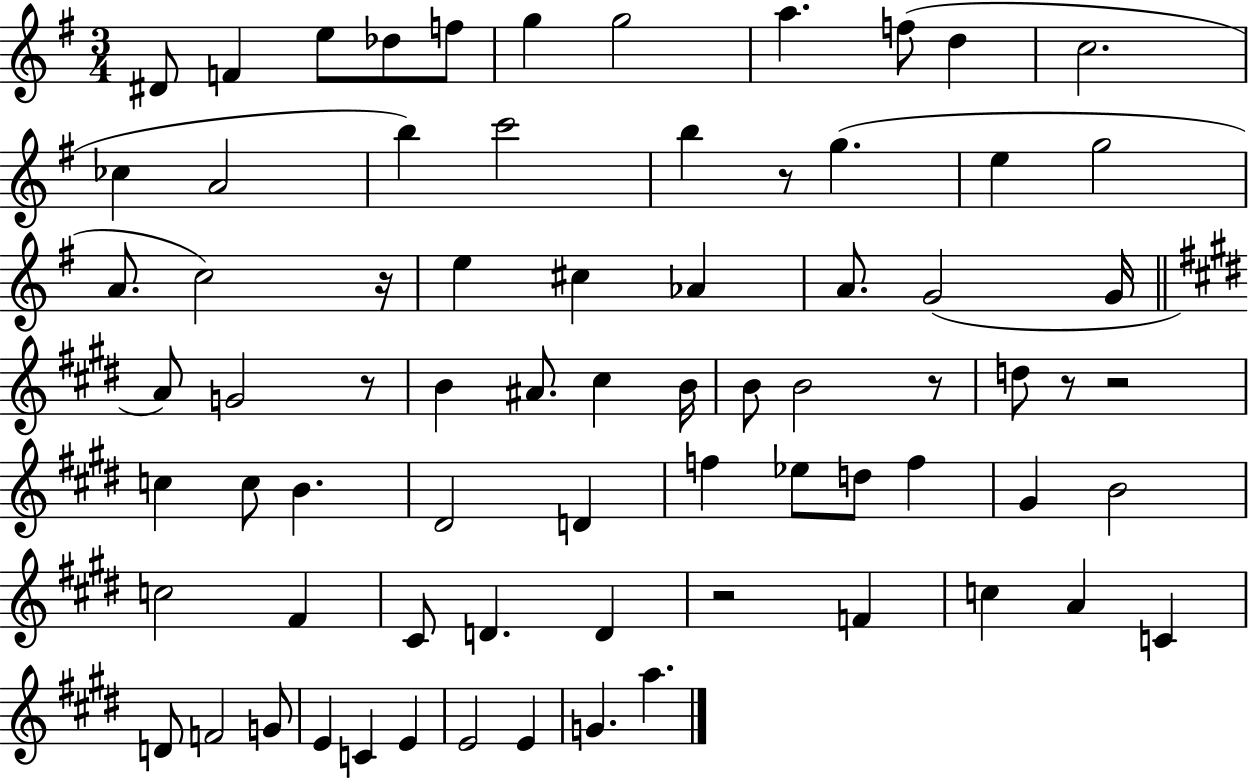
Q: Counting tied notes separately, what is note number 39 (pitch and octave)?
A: B4